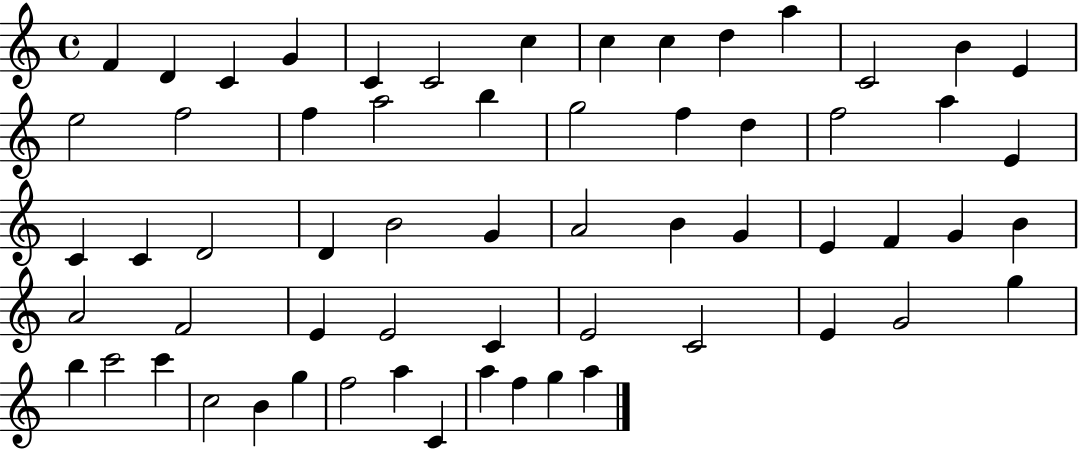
X:1
T:
M:C
L:1/8
K:C
F2 D2 C2 G2 | C2 C4 c2 | c2 c2 d2 a2 | C4 B2 E2 |
e4 f4 | f2 a4 b2 | g4 f2 d2 | f4 a2 E2 |
C2 C2 D4 | D2 B4 G2 | A4 B2 G2 | E2 F2 G2 B2 |
A4 F4 | E2 E4 C2 | E4 C4 | E2 G4 g2 |
b2 c'4 c'2 | c4 B2 g2 | f4 a2 C2 | a2 f2 g2 a2 |]